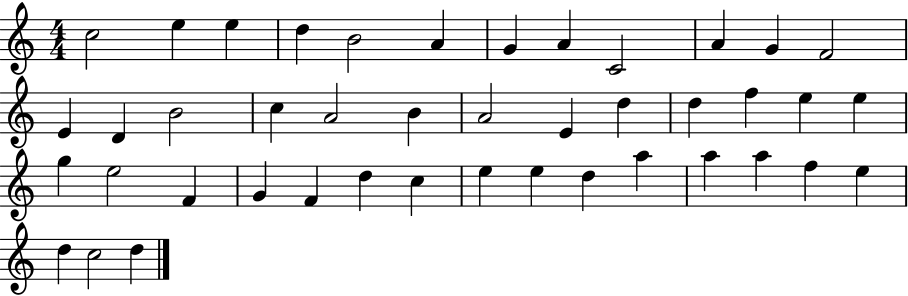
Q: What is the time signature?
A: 4/4